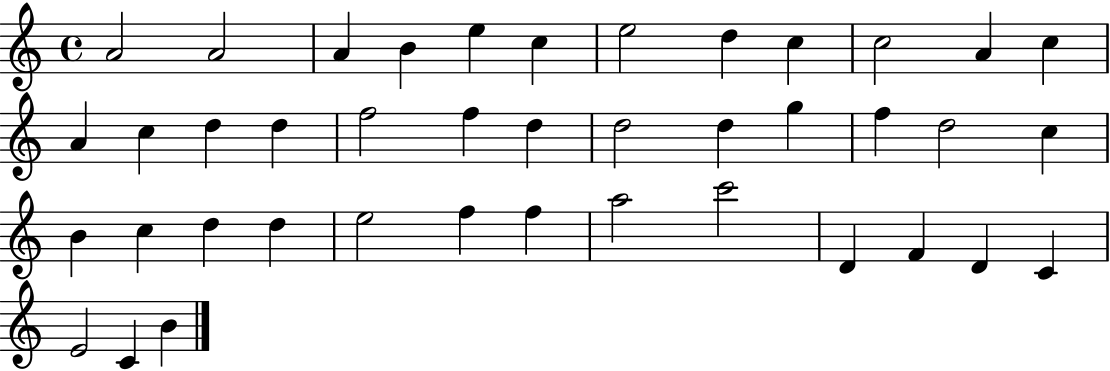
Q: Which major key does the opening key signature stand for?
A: C major